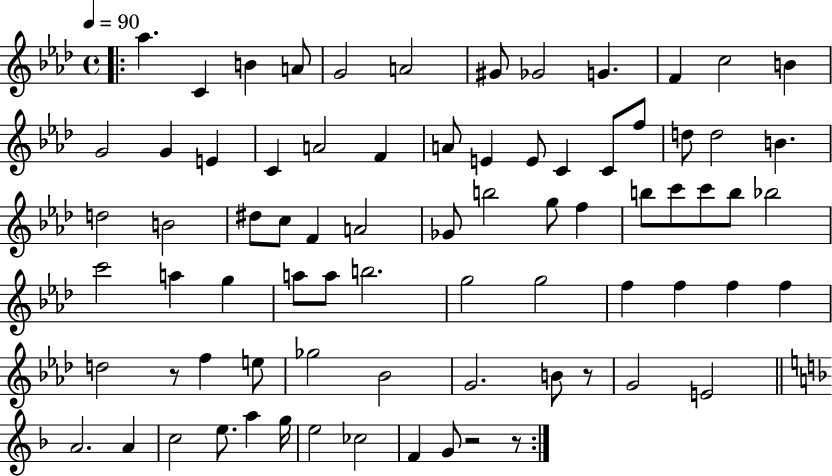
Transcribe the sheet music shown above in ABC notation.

X:1
T:
M:C
L:1/8
Q:1/4=90
K:Ab
|: a3 C2 =B2 =A | G4 =A4 | ^G _G4 =G3 | F2 c4 =B2 |
G4 G2 =E2 | C2 =A4 F2 | =A =E2 =E C2 C f | =d =d4 =B3 |
=d4 =B4 | ^d c F2 =A4 | _G =b4 =g f2 | =b c' c' =b _b4 |
c'4 =a2 g2 | =a =a =b6 | g4 g4 | f2 f2 f2 f2 |
=d4 z f2 =e | _g4 B4 | G6 =B z | G4 =E4 ||
K:F
A6 A2 | c4 e3/2 a2 g/2 | e4 _c4 | F2 G z4 z :|